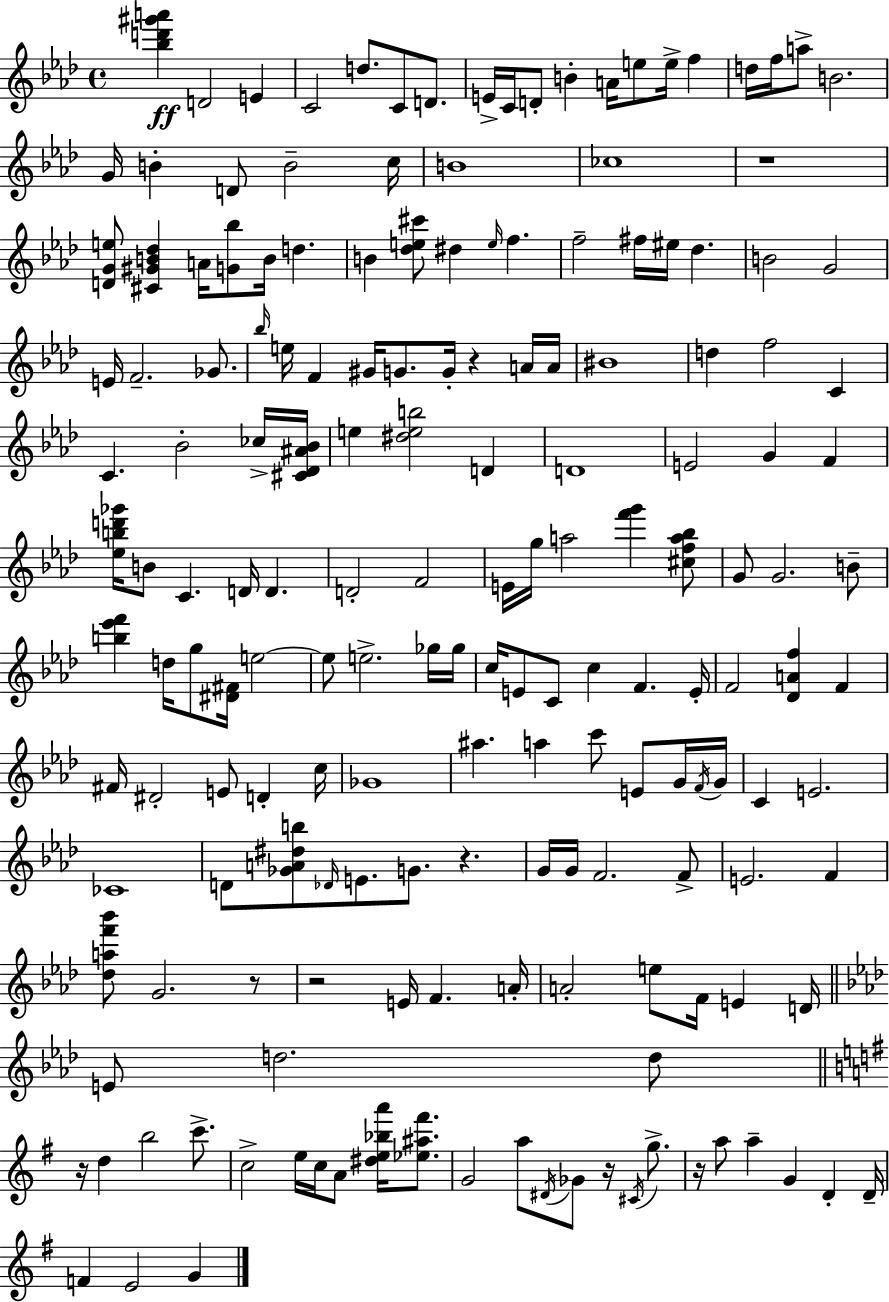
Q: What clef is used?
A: treble